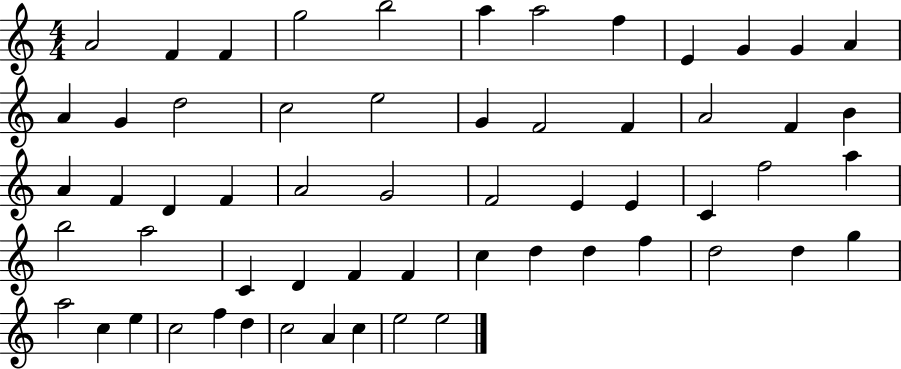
A4/h F4/q F4/q G5/h B5/h A5/q A5/h F5/q E4/q G4/q G4/q A4/q A4/q G4/q D5/h C5/h E5/h G4/q F4/h F4/q A4/h F4/q B4/q A4/q F4/q D4/q F4/q A4/h G4/h F4/h E4/q E4/q C4/q F5/h A5/q B5/h A5/h C4/q D4/q F4/q F4/q C5/q D5/q D5/q F5/q D5/h D5/q G5/q A5/h C5/q E5/q C5/h F5/q D5/q C5/h A4/q C5/q E5/h E5/h